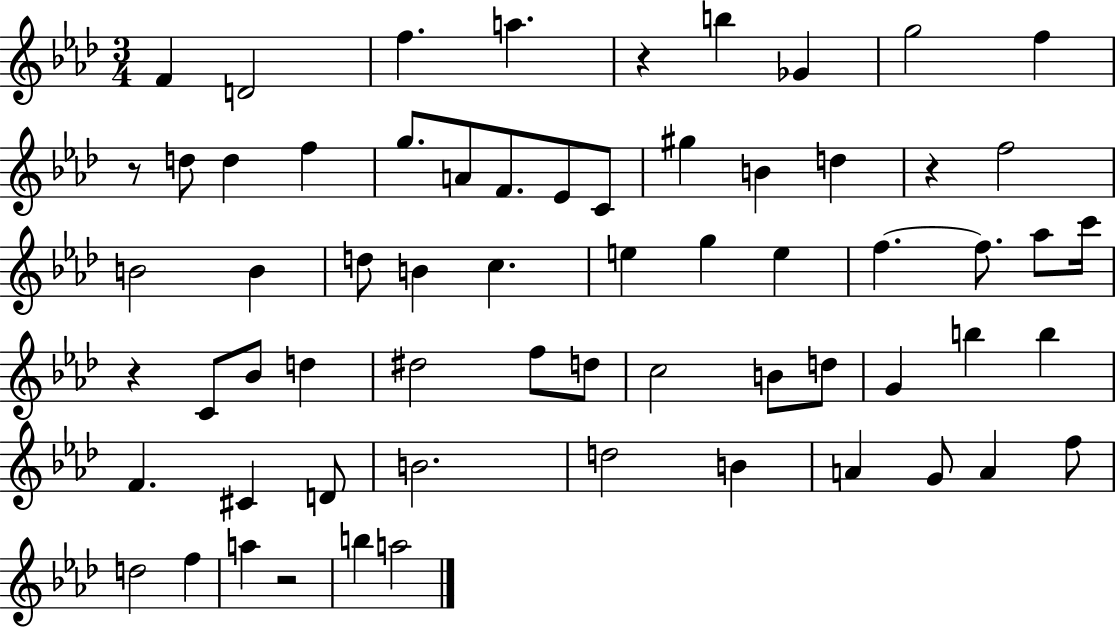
X:1
T:
M:3/4
L:1/8
K:Ab
F2 =D4 | f3 =a3 | z2 =b2 _G2 | g4 f2 |
z =d =d2 f2 | g3/2 =A F3/2 E C | ^g2 =B2 =d2 | z2 f4 |
=B4 =B2 | =d =B2 c3 | =e2 g2 =e2 | f3- f3/2 a c'/2 |
z2 C B =d2 | ^d4 f =d | c4 =B =d | G2 =b2 =b2 |
F3 ^C2 =D | =B6 | =d4 =B2 | =A2 G =A2 f |
=d4 f2 | =a2 z4 | =b2 =a4 |]